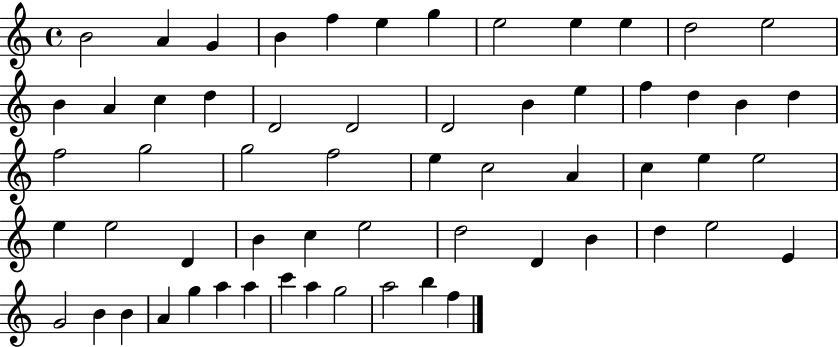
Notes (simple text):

B4/h A4/q G4/q B4/q F5/q E5/q G5/q E5/h E5/q E5/q D5/h E5/h B4/q A4/q C5/q D5/q D4/h D4/h D4/h B4/q E5/q F5/q D5/q B4/q D5/q F5/h G5/h G5/h F5/h E5/q C5/h A4/q C5/q E5/q E5/h E5/q E5/h D4/q B4/q C5/q E5/h D5/h D4/q B4/q D5/q E5/h E4/q G4/h B4/q B4/q A4/q G5/q A5/q A5/q C6/q A5/q G5/h A5/h B5/q F5/q